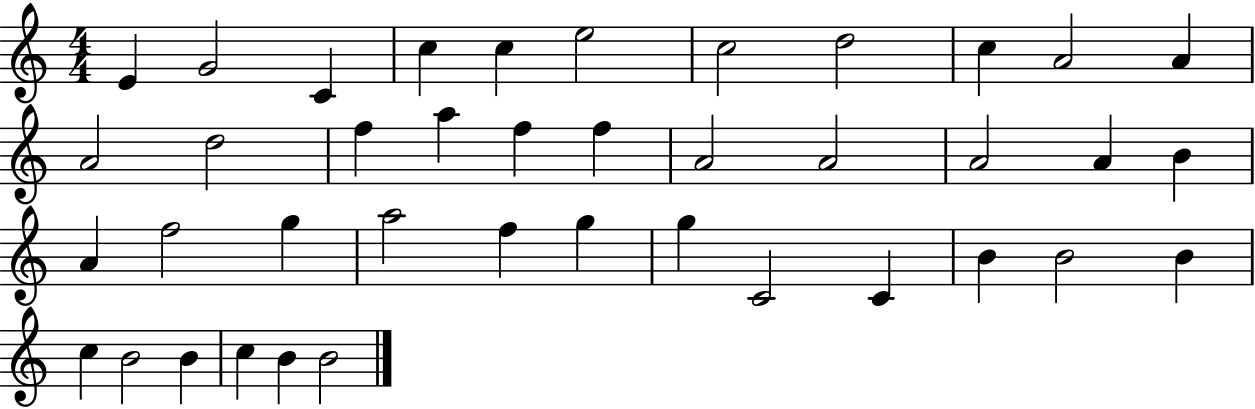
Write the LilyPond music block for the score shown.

{
  \clef treble
  \numericTimeSignature
  \time 4/4
  \key c \major
  e'4 g'2 c'4 | c''4 c''4 e''2 | c''2 d''2 | c''4 a'2 a'4 | \break a'2 d''2 | f''4 a''4 f''4 f''4 | a'2 a'2 | a'2 a'4 b'4 | \break a'4 f''2 g''4 | a''2 f''4 g''4 | g''4 c'2 c'4 | b'4 b'2 b'4 | \break c''4 b'2 b'4 | c''4 b'4 b'2 | \bar "|."
}